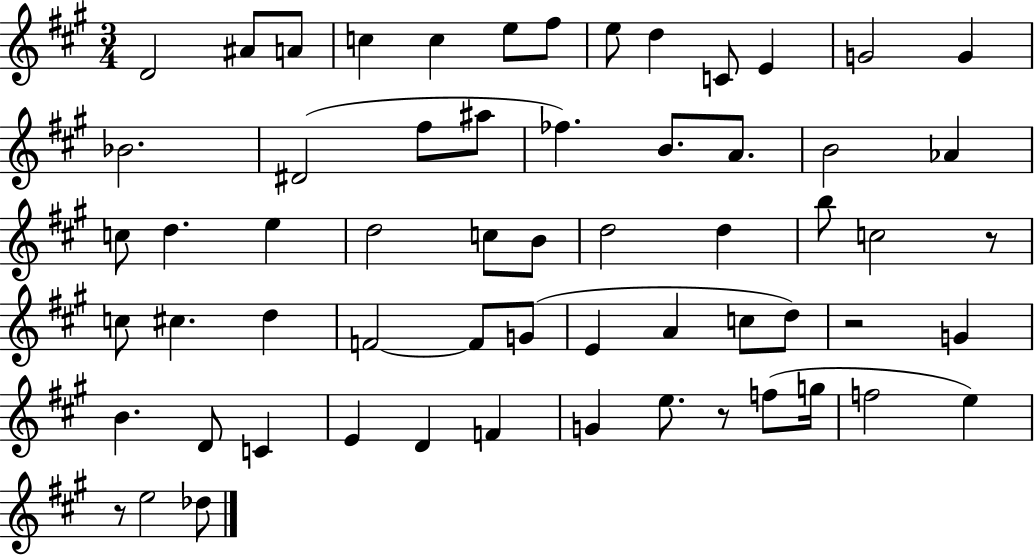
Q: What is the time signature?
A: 3/4